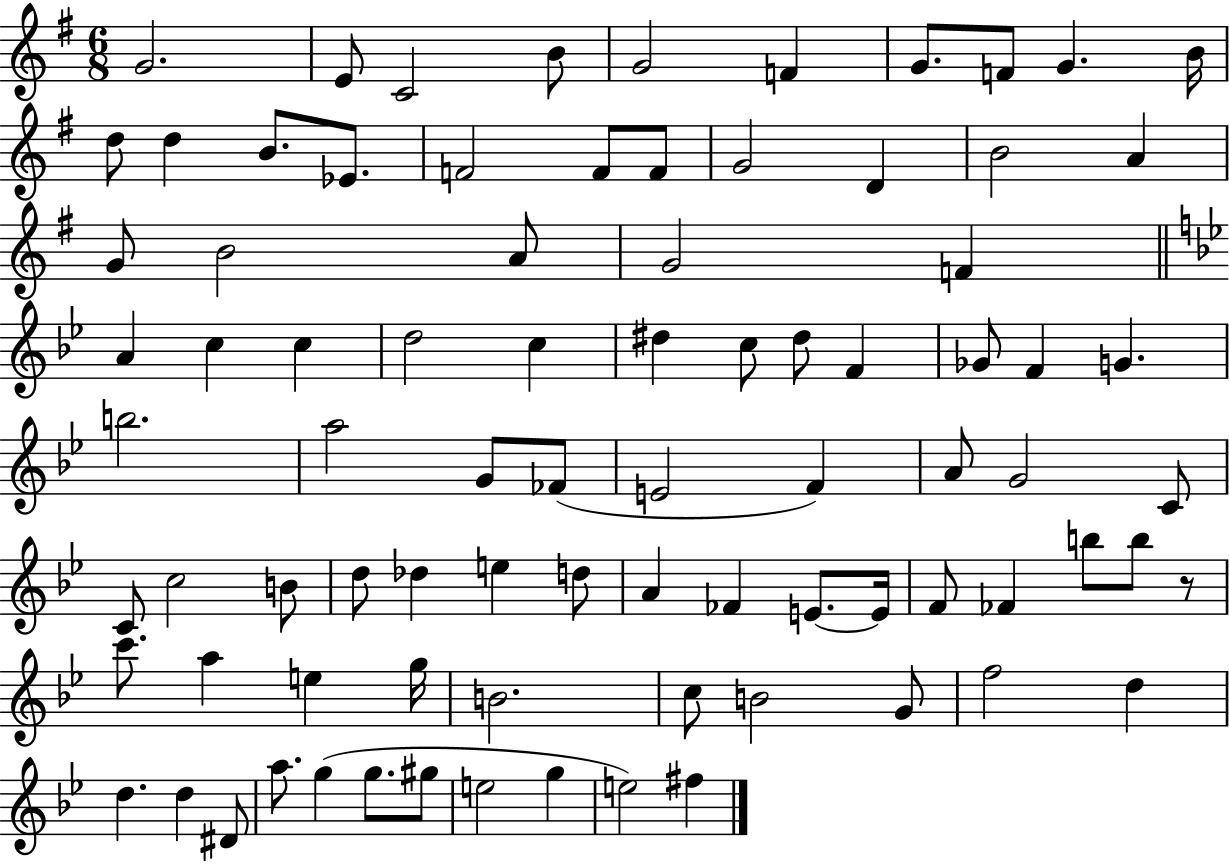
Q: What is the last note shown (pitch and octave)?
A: F#5